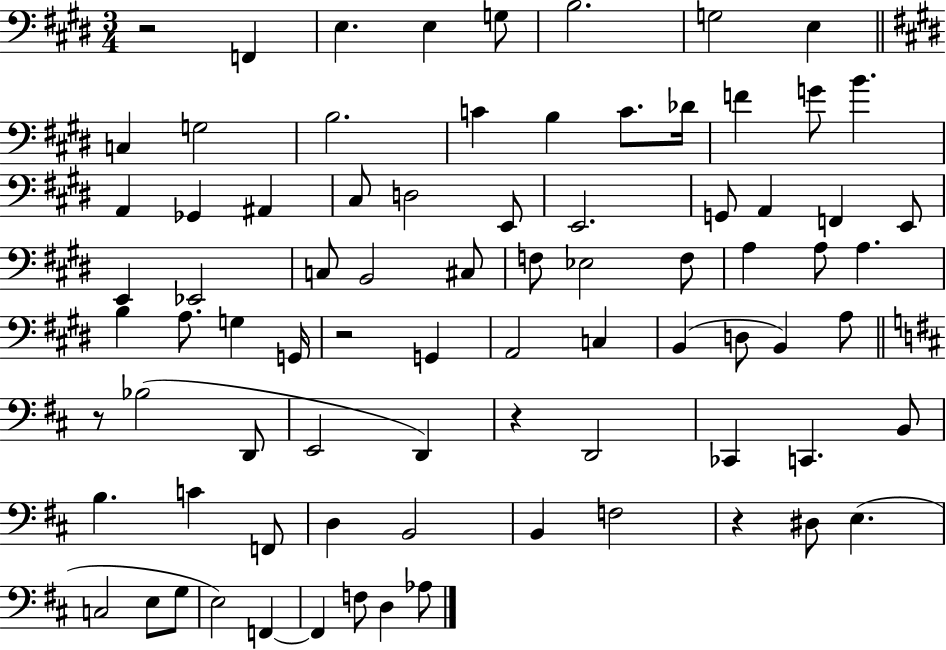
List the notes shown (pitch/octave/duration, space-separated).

R/h F2/q E3/q. E3/q G3/e B3/h. G3/h E3/q C3/q G3/h B3/h. C4/q B3/q C4/e. Db4/s F4/q G4/e B4/q. A2/q Gb2/q A#2/q C#3/e D3/h E2/e E2/h. G2/e A2/q F2/q E2/e E2/q Eb2/h C3/e B2/h C#3/e F3/e Eb3/h F3/e A3/q A3/e A3/q. B3/q A3/e. G3/q G2/s R/h G2/q A2/h C3/q B2/q D3/e B2/q A3/e R/e Bb3/h D2/e E2/h D2/q R/q D2/h Cb2/q C2/q. B2/e B3/q. C4/q F2/e D3/q B2/h B2/q F3/h R/q D#3/e E3/q. C3/h E3/e G3/e E3/h F2/q F2/q F3/e D3/q Ab3/e